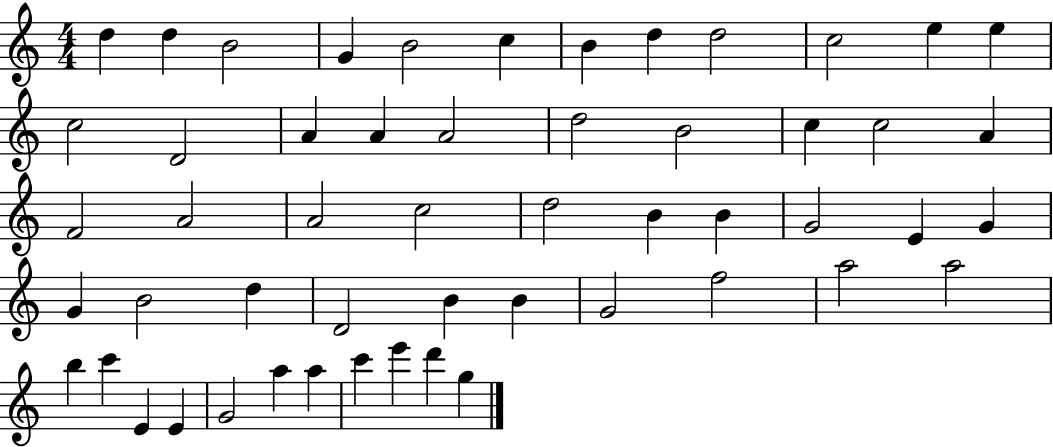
{
  \clef treble
  \numericTimeSignature
  \time 4/4
  \key c \major
  d''4 d''4 b'2 | g'4 b'2 c''4 | b'4 d''4 d''2 | c''2 e''4 e''4 | \break c''2 d'2 | a'4 a'4 a'2 | d''2 b'2 | c''4 c''2 a'4 | \break f'2 a'2 | a'2 c''2 | d''2 b'4 b'4 | g'2 e'4 g'4 | \break g'4 b'2 d''4 | d'2 b'4 b'4 | g'2 f''2 | a''2 a''2 | \break b''4 c'''4 e'4 e'4 | g'2 a''4 a''4 | c'''4 e'''4 d'''4 g''4 | \bar "|."
}